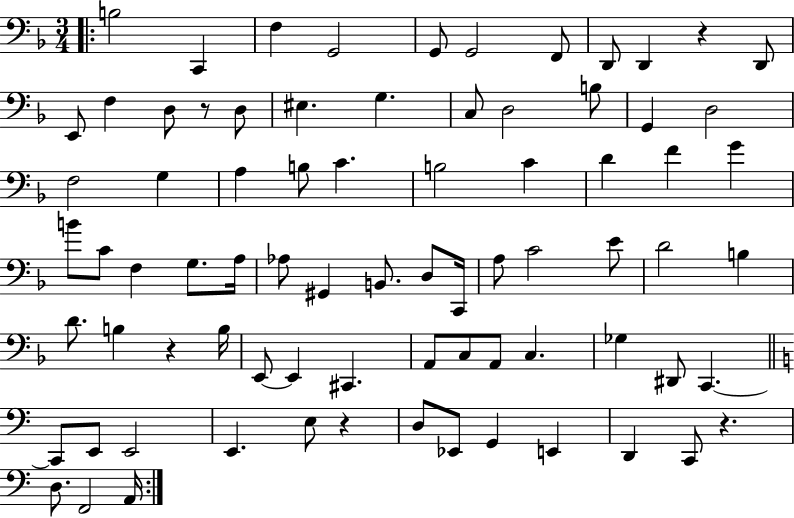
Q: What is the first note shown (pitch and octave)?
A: B3